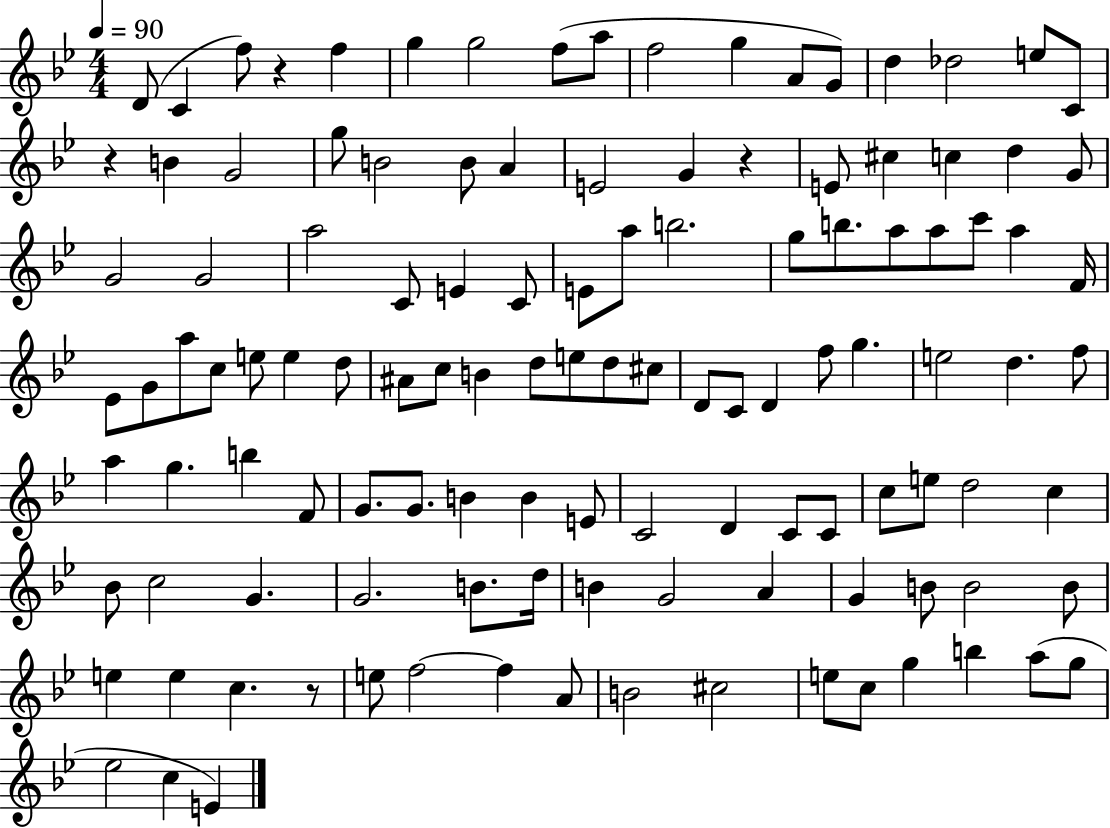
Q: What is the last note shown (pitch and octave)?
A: E4